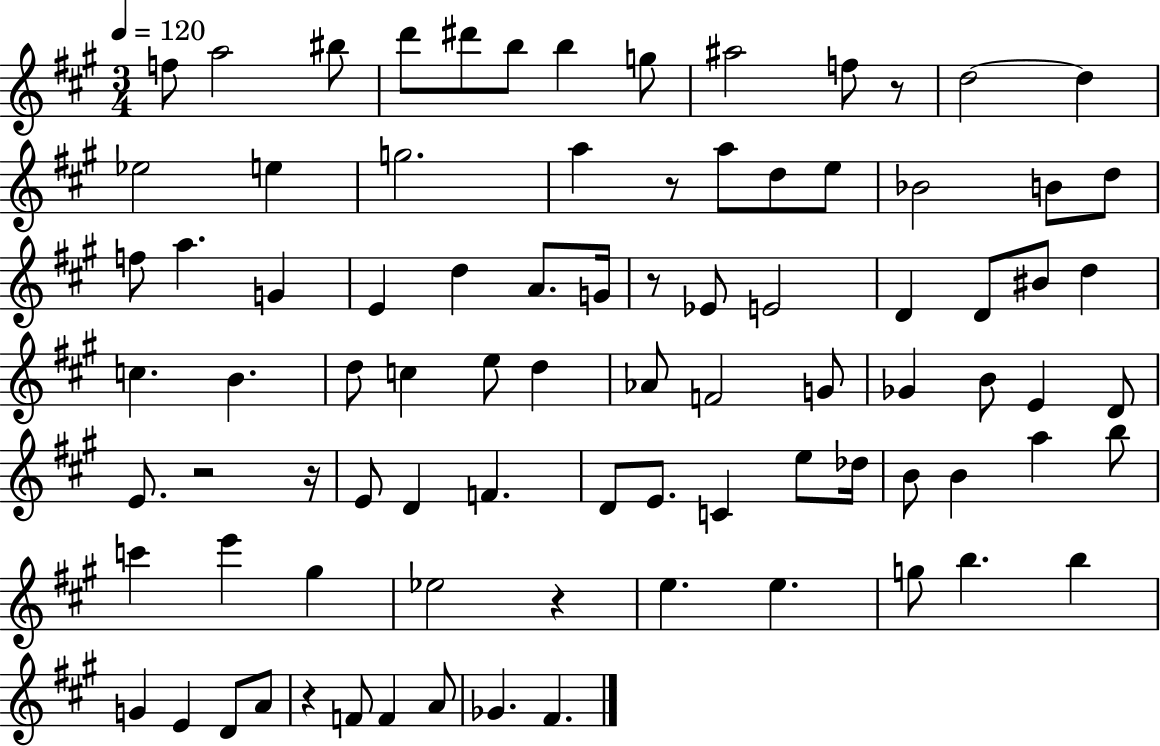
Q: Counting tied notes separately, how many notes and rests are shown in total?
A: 86